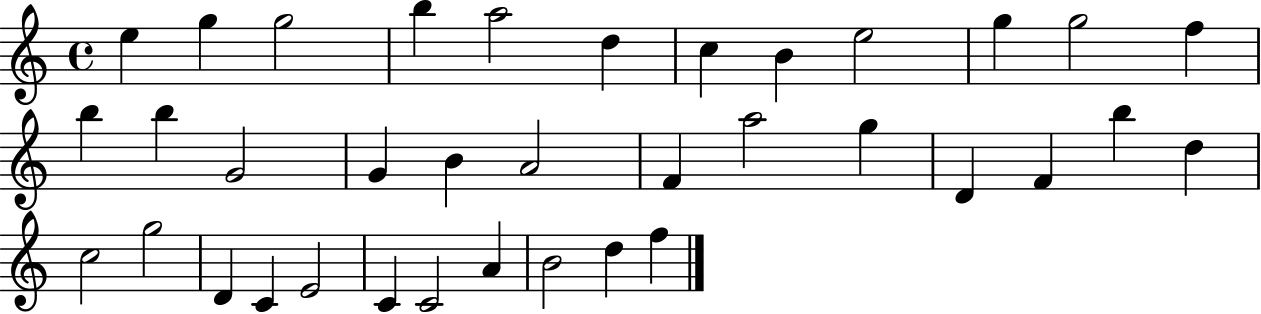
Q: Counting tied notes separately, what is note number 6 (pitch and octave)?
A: D5